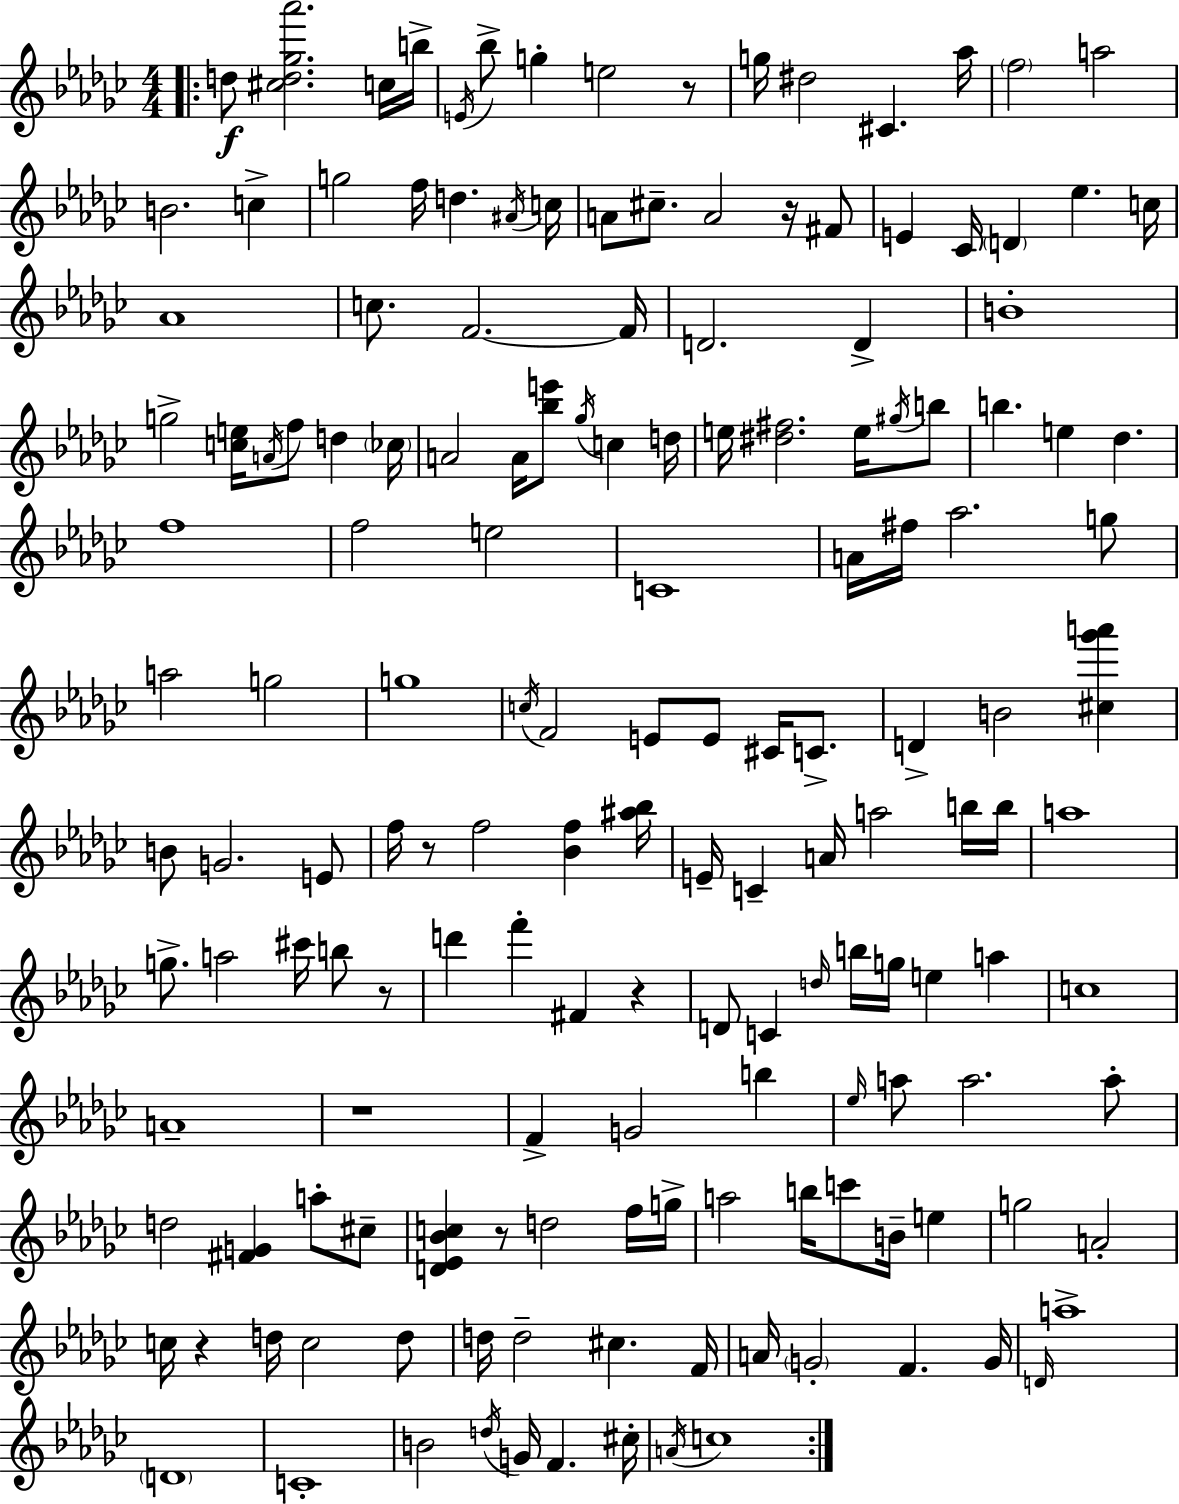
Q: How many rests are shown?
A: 8